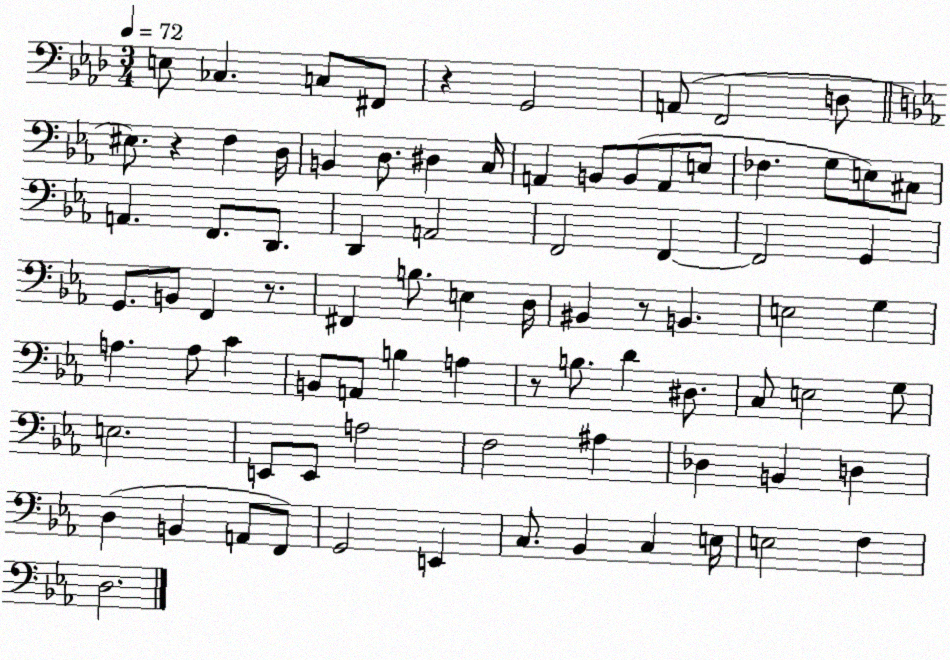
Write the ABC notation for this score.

X:1
T:
M:3/4
L:1/8
Q:1/4=72
K:Ab clef=bass
=E, _C,3 =C, ^F,, | z2 G,,4 | (=A,, F,,4 =D, ||
K:Cm clef=bass
^E,3/2) z2 F,2 D,/2 | =B,,2 D,3/2 ^D,2 C,/2 | =A,,2 =B,, (=B,, =A,, =E, | _F,3 G, =E,) ^C, |
=A,,3 F,,3/2 D,,3/2 | D,,2 =A,,4 | F,,4 F,,2- | F,,4 G,,2 |
G,,3/2 =B,, F,,2 z3/2 | ^F,,2 =B,3/2 =E,2 D,/2 | ^B,,2 z =B,,3 | =E,4 G,2 |
=A,3 =A, C2 | =B,, =A,, =B,2 =A,2 | z =B,3/2 D2 ^D,3/2 | C, =E,4 G, |
=E,6 | =E,, =E,, =A,4 | F,4 ^A,2 | _D,2 =B,,2 =D,2 |
(D,2 =B,,2 =A,, F,,) | G,,4 =E,,2 | C,3/2 B,,2 C,2 =E,/2 | =E,4 F,2 |
D,6 |]